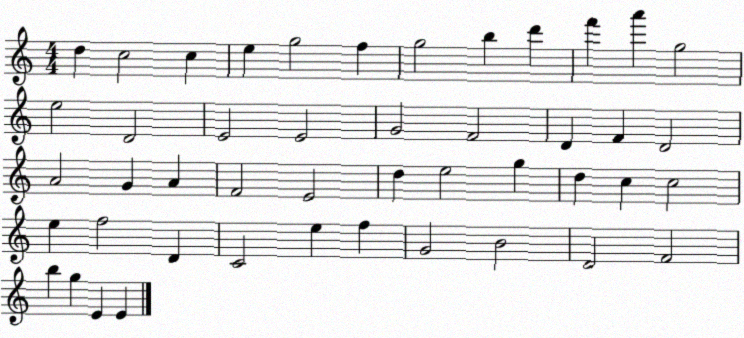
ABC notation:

X:1
T:
M:4/4
L:1/8
K:C
d2 c4 c2 | e2 g4 f2 | g4 b2 d'2 | f'2 a'2 g4 |
e4 D4 | E4 E4 | G4 F4 | D2 F2 D4 |
A4 G2 A2 | F4 E4 | d2 e4 g2 | d2 c2 c4 |
e2 f4 D2 | C4 e2 f2 | G4 B4 | D4 F4 |
b2 g2 E2 E2 |]